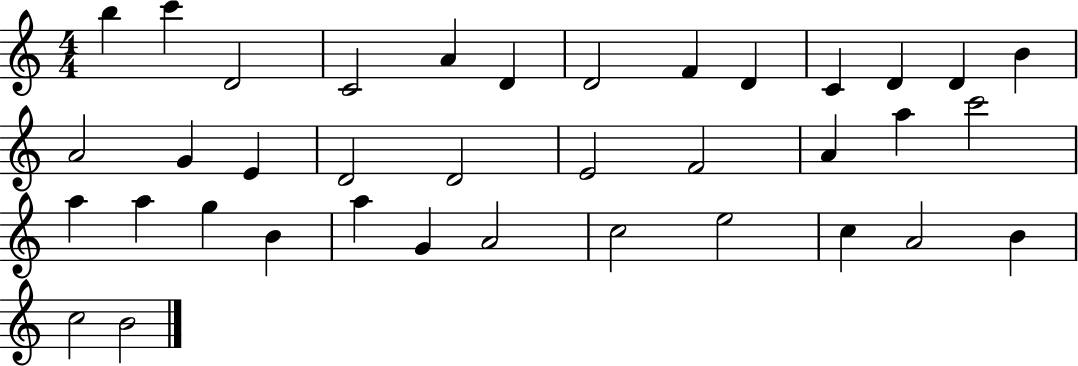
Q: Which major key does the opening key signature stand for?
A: C major